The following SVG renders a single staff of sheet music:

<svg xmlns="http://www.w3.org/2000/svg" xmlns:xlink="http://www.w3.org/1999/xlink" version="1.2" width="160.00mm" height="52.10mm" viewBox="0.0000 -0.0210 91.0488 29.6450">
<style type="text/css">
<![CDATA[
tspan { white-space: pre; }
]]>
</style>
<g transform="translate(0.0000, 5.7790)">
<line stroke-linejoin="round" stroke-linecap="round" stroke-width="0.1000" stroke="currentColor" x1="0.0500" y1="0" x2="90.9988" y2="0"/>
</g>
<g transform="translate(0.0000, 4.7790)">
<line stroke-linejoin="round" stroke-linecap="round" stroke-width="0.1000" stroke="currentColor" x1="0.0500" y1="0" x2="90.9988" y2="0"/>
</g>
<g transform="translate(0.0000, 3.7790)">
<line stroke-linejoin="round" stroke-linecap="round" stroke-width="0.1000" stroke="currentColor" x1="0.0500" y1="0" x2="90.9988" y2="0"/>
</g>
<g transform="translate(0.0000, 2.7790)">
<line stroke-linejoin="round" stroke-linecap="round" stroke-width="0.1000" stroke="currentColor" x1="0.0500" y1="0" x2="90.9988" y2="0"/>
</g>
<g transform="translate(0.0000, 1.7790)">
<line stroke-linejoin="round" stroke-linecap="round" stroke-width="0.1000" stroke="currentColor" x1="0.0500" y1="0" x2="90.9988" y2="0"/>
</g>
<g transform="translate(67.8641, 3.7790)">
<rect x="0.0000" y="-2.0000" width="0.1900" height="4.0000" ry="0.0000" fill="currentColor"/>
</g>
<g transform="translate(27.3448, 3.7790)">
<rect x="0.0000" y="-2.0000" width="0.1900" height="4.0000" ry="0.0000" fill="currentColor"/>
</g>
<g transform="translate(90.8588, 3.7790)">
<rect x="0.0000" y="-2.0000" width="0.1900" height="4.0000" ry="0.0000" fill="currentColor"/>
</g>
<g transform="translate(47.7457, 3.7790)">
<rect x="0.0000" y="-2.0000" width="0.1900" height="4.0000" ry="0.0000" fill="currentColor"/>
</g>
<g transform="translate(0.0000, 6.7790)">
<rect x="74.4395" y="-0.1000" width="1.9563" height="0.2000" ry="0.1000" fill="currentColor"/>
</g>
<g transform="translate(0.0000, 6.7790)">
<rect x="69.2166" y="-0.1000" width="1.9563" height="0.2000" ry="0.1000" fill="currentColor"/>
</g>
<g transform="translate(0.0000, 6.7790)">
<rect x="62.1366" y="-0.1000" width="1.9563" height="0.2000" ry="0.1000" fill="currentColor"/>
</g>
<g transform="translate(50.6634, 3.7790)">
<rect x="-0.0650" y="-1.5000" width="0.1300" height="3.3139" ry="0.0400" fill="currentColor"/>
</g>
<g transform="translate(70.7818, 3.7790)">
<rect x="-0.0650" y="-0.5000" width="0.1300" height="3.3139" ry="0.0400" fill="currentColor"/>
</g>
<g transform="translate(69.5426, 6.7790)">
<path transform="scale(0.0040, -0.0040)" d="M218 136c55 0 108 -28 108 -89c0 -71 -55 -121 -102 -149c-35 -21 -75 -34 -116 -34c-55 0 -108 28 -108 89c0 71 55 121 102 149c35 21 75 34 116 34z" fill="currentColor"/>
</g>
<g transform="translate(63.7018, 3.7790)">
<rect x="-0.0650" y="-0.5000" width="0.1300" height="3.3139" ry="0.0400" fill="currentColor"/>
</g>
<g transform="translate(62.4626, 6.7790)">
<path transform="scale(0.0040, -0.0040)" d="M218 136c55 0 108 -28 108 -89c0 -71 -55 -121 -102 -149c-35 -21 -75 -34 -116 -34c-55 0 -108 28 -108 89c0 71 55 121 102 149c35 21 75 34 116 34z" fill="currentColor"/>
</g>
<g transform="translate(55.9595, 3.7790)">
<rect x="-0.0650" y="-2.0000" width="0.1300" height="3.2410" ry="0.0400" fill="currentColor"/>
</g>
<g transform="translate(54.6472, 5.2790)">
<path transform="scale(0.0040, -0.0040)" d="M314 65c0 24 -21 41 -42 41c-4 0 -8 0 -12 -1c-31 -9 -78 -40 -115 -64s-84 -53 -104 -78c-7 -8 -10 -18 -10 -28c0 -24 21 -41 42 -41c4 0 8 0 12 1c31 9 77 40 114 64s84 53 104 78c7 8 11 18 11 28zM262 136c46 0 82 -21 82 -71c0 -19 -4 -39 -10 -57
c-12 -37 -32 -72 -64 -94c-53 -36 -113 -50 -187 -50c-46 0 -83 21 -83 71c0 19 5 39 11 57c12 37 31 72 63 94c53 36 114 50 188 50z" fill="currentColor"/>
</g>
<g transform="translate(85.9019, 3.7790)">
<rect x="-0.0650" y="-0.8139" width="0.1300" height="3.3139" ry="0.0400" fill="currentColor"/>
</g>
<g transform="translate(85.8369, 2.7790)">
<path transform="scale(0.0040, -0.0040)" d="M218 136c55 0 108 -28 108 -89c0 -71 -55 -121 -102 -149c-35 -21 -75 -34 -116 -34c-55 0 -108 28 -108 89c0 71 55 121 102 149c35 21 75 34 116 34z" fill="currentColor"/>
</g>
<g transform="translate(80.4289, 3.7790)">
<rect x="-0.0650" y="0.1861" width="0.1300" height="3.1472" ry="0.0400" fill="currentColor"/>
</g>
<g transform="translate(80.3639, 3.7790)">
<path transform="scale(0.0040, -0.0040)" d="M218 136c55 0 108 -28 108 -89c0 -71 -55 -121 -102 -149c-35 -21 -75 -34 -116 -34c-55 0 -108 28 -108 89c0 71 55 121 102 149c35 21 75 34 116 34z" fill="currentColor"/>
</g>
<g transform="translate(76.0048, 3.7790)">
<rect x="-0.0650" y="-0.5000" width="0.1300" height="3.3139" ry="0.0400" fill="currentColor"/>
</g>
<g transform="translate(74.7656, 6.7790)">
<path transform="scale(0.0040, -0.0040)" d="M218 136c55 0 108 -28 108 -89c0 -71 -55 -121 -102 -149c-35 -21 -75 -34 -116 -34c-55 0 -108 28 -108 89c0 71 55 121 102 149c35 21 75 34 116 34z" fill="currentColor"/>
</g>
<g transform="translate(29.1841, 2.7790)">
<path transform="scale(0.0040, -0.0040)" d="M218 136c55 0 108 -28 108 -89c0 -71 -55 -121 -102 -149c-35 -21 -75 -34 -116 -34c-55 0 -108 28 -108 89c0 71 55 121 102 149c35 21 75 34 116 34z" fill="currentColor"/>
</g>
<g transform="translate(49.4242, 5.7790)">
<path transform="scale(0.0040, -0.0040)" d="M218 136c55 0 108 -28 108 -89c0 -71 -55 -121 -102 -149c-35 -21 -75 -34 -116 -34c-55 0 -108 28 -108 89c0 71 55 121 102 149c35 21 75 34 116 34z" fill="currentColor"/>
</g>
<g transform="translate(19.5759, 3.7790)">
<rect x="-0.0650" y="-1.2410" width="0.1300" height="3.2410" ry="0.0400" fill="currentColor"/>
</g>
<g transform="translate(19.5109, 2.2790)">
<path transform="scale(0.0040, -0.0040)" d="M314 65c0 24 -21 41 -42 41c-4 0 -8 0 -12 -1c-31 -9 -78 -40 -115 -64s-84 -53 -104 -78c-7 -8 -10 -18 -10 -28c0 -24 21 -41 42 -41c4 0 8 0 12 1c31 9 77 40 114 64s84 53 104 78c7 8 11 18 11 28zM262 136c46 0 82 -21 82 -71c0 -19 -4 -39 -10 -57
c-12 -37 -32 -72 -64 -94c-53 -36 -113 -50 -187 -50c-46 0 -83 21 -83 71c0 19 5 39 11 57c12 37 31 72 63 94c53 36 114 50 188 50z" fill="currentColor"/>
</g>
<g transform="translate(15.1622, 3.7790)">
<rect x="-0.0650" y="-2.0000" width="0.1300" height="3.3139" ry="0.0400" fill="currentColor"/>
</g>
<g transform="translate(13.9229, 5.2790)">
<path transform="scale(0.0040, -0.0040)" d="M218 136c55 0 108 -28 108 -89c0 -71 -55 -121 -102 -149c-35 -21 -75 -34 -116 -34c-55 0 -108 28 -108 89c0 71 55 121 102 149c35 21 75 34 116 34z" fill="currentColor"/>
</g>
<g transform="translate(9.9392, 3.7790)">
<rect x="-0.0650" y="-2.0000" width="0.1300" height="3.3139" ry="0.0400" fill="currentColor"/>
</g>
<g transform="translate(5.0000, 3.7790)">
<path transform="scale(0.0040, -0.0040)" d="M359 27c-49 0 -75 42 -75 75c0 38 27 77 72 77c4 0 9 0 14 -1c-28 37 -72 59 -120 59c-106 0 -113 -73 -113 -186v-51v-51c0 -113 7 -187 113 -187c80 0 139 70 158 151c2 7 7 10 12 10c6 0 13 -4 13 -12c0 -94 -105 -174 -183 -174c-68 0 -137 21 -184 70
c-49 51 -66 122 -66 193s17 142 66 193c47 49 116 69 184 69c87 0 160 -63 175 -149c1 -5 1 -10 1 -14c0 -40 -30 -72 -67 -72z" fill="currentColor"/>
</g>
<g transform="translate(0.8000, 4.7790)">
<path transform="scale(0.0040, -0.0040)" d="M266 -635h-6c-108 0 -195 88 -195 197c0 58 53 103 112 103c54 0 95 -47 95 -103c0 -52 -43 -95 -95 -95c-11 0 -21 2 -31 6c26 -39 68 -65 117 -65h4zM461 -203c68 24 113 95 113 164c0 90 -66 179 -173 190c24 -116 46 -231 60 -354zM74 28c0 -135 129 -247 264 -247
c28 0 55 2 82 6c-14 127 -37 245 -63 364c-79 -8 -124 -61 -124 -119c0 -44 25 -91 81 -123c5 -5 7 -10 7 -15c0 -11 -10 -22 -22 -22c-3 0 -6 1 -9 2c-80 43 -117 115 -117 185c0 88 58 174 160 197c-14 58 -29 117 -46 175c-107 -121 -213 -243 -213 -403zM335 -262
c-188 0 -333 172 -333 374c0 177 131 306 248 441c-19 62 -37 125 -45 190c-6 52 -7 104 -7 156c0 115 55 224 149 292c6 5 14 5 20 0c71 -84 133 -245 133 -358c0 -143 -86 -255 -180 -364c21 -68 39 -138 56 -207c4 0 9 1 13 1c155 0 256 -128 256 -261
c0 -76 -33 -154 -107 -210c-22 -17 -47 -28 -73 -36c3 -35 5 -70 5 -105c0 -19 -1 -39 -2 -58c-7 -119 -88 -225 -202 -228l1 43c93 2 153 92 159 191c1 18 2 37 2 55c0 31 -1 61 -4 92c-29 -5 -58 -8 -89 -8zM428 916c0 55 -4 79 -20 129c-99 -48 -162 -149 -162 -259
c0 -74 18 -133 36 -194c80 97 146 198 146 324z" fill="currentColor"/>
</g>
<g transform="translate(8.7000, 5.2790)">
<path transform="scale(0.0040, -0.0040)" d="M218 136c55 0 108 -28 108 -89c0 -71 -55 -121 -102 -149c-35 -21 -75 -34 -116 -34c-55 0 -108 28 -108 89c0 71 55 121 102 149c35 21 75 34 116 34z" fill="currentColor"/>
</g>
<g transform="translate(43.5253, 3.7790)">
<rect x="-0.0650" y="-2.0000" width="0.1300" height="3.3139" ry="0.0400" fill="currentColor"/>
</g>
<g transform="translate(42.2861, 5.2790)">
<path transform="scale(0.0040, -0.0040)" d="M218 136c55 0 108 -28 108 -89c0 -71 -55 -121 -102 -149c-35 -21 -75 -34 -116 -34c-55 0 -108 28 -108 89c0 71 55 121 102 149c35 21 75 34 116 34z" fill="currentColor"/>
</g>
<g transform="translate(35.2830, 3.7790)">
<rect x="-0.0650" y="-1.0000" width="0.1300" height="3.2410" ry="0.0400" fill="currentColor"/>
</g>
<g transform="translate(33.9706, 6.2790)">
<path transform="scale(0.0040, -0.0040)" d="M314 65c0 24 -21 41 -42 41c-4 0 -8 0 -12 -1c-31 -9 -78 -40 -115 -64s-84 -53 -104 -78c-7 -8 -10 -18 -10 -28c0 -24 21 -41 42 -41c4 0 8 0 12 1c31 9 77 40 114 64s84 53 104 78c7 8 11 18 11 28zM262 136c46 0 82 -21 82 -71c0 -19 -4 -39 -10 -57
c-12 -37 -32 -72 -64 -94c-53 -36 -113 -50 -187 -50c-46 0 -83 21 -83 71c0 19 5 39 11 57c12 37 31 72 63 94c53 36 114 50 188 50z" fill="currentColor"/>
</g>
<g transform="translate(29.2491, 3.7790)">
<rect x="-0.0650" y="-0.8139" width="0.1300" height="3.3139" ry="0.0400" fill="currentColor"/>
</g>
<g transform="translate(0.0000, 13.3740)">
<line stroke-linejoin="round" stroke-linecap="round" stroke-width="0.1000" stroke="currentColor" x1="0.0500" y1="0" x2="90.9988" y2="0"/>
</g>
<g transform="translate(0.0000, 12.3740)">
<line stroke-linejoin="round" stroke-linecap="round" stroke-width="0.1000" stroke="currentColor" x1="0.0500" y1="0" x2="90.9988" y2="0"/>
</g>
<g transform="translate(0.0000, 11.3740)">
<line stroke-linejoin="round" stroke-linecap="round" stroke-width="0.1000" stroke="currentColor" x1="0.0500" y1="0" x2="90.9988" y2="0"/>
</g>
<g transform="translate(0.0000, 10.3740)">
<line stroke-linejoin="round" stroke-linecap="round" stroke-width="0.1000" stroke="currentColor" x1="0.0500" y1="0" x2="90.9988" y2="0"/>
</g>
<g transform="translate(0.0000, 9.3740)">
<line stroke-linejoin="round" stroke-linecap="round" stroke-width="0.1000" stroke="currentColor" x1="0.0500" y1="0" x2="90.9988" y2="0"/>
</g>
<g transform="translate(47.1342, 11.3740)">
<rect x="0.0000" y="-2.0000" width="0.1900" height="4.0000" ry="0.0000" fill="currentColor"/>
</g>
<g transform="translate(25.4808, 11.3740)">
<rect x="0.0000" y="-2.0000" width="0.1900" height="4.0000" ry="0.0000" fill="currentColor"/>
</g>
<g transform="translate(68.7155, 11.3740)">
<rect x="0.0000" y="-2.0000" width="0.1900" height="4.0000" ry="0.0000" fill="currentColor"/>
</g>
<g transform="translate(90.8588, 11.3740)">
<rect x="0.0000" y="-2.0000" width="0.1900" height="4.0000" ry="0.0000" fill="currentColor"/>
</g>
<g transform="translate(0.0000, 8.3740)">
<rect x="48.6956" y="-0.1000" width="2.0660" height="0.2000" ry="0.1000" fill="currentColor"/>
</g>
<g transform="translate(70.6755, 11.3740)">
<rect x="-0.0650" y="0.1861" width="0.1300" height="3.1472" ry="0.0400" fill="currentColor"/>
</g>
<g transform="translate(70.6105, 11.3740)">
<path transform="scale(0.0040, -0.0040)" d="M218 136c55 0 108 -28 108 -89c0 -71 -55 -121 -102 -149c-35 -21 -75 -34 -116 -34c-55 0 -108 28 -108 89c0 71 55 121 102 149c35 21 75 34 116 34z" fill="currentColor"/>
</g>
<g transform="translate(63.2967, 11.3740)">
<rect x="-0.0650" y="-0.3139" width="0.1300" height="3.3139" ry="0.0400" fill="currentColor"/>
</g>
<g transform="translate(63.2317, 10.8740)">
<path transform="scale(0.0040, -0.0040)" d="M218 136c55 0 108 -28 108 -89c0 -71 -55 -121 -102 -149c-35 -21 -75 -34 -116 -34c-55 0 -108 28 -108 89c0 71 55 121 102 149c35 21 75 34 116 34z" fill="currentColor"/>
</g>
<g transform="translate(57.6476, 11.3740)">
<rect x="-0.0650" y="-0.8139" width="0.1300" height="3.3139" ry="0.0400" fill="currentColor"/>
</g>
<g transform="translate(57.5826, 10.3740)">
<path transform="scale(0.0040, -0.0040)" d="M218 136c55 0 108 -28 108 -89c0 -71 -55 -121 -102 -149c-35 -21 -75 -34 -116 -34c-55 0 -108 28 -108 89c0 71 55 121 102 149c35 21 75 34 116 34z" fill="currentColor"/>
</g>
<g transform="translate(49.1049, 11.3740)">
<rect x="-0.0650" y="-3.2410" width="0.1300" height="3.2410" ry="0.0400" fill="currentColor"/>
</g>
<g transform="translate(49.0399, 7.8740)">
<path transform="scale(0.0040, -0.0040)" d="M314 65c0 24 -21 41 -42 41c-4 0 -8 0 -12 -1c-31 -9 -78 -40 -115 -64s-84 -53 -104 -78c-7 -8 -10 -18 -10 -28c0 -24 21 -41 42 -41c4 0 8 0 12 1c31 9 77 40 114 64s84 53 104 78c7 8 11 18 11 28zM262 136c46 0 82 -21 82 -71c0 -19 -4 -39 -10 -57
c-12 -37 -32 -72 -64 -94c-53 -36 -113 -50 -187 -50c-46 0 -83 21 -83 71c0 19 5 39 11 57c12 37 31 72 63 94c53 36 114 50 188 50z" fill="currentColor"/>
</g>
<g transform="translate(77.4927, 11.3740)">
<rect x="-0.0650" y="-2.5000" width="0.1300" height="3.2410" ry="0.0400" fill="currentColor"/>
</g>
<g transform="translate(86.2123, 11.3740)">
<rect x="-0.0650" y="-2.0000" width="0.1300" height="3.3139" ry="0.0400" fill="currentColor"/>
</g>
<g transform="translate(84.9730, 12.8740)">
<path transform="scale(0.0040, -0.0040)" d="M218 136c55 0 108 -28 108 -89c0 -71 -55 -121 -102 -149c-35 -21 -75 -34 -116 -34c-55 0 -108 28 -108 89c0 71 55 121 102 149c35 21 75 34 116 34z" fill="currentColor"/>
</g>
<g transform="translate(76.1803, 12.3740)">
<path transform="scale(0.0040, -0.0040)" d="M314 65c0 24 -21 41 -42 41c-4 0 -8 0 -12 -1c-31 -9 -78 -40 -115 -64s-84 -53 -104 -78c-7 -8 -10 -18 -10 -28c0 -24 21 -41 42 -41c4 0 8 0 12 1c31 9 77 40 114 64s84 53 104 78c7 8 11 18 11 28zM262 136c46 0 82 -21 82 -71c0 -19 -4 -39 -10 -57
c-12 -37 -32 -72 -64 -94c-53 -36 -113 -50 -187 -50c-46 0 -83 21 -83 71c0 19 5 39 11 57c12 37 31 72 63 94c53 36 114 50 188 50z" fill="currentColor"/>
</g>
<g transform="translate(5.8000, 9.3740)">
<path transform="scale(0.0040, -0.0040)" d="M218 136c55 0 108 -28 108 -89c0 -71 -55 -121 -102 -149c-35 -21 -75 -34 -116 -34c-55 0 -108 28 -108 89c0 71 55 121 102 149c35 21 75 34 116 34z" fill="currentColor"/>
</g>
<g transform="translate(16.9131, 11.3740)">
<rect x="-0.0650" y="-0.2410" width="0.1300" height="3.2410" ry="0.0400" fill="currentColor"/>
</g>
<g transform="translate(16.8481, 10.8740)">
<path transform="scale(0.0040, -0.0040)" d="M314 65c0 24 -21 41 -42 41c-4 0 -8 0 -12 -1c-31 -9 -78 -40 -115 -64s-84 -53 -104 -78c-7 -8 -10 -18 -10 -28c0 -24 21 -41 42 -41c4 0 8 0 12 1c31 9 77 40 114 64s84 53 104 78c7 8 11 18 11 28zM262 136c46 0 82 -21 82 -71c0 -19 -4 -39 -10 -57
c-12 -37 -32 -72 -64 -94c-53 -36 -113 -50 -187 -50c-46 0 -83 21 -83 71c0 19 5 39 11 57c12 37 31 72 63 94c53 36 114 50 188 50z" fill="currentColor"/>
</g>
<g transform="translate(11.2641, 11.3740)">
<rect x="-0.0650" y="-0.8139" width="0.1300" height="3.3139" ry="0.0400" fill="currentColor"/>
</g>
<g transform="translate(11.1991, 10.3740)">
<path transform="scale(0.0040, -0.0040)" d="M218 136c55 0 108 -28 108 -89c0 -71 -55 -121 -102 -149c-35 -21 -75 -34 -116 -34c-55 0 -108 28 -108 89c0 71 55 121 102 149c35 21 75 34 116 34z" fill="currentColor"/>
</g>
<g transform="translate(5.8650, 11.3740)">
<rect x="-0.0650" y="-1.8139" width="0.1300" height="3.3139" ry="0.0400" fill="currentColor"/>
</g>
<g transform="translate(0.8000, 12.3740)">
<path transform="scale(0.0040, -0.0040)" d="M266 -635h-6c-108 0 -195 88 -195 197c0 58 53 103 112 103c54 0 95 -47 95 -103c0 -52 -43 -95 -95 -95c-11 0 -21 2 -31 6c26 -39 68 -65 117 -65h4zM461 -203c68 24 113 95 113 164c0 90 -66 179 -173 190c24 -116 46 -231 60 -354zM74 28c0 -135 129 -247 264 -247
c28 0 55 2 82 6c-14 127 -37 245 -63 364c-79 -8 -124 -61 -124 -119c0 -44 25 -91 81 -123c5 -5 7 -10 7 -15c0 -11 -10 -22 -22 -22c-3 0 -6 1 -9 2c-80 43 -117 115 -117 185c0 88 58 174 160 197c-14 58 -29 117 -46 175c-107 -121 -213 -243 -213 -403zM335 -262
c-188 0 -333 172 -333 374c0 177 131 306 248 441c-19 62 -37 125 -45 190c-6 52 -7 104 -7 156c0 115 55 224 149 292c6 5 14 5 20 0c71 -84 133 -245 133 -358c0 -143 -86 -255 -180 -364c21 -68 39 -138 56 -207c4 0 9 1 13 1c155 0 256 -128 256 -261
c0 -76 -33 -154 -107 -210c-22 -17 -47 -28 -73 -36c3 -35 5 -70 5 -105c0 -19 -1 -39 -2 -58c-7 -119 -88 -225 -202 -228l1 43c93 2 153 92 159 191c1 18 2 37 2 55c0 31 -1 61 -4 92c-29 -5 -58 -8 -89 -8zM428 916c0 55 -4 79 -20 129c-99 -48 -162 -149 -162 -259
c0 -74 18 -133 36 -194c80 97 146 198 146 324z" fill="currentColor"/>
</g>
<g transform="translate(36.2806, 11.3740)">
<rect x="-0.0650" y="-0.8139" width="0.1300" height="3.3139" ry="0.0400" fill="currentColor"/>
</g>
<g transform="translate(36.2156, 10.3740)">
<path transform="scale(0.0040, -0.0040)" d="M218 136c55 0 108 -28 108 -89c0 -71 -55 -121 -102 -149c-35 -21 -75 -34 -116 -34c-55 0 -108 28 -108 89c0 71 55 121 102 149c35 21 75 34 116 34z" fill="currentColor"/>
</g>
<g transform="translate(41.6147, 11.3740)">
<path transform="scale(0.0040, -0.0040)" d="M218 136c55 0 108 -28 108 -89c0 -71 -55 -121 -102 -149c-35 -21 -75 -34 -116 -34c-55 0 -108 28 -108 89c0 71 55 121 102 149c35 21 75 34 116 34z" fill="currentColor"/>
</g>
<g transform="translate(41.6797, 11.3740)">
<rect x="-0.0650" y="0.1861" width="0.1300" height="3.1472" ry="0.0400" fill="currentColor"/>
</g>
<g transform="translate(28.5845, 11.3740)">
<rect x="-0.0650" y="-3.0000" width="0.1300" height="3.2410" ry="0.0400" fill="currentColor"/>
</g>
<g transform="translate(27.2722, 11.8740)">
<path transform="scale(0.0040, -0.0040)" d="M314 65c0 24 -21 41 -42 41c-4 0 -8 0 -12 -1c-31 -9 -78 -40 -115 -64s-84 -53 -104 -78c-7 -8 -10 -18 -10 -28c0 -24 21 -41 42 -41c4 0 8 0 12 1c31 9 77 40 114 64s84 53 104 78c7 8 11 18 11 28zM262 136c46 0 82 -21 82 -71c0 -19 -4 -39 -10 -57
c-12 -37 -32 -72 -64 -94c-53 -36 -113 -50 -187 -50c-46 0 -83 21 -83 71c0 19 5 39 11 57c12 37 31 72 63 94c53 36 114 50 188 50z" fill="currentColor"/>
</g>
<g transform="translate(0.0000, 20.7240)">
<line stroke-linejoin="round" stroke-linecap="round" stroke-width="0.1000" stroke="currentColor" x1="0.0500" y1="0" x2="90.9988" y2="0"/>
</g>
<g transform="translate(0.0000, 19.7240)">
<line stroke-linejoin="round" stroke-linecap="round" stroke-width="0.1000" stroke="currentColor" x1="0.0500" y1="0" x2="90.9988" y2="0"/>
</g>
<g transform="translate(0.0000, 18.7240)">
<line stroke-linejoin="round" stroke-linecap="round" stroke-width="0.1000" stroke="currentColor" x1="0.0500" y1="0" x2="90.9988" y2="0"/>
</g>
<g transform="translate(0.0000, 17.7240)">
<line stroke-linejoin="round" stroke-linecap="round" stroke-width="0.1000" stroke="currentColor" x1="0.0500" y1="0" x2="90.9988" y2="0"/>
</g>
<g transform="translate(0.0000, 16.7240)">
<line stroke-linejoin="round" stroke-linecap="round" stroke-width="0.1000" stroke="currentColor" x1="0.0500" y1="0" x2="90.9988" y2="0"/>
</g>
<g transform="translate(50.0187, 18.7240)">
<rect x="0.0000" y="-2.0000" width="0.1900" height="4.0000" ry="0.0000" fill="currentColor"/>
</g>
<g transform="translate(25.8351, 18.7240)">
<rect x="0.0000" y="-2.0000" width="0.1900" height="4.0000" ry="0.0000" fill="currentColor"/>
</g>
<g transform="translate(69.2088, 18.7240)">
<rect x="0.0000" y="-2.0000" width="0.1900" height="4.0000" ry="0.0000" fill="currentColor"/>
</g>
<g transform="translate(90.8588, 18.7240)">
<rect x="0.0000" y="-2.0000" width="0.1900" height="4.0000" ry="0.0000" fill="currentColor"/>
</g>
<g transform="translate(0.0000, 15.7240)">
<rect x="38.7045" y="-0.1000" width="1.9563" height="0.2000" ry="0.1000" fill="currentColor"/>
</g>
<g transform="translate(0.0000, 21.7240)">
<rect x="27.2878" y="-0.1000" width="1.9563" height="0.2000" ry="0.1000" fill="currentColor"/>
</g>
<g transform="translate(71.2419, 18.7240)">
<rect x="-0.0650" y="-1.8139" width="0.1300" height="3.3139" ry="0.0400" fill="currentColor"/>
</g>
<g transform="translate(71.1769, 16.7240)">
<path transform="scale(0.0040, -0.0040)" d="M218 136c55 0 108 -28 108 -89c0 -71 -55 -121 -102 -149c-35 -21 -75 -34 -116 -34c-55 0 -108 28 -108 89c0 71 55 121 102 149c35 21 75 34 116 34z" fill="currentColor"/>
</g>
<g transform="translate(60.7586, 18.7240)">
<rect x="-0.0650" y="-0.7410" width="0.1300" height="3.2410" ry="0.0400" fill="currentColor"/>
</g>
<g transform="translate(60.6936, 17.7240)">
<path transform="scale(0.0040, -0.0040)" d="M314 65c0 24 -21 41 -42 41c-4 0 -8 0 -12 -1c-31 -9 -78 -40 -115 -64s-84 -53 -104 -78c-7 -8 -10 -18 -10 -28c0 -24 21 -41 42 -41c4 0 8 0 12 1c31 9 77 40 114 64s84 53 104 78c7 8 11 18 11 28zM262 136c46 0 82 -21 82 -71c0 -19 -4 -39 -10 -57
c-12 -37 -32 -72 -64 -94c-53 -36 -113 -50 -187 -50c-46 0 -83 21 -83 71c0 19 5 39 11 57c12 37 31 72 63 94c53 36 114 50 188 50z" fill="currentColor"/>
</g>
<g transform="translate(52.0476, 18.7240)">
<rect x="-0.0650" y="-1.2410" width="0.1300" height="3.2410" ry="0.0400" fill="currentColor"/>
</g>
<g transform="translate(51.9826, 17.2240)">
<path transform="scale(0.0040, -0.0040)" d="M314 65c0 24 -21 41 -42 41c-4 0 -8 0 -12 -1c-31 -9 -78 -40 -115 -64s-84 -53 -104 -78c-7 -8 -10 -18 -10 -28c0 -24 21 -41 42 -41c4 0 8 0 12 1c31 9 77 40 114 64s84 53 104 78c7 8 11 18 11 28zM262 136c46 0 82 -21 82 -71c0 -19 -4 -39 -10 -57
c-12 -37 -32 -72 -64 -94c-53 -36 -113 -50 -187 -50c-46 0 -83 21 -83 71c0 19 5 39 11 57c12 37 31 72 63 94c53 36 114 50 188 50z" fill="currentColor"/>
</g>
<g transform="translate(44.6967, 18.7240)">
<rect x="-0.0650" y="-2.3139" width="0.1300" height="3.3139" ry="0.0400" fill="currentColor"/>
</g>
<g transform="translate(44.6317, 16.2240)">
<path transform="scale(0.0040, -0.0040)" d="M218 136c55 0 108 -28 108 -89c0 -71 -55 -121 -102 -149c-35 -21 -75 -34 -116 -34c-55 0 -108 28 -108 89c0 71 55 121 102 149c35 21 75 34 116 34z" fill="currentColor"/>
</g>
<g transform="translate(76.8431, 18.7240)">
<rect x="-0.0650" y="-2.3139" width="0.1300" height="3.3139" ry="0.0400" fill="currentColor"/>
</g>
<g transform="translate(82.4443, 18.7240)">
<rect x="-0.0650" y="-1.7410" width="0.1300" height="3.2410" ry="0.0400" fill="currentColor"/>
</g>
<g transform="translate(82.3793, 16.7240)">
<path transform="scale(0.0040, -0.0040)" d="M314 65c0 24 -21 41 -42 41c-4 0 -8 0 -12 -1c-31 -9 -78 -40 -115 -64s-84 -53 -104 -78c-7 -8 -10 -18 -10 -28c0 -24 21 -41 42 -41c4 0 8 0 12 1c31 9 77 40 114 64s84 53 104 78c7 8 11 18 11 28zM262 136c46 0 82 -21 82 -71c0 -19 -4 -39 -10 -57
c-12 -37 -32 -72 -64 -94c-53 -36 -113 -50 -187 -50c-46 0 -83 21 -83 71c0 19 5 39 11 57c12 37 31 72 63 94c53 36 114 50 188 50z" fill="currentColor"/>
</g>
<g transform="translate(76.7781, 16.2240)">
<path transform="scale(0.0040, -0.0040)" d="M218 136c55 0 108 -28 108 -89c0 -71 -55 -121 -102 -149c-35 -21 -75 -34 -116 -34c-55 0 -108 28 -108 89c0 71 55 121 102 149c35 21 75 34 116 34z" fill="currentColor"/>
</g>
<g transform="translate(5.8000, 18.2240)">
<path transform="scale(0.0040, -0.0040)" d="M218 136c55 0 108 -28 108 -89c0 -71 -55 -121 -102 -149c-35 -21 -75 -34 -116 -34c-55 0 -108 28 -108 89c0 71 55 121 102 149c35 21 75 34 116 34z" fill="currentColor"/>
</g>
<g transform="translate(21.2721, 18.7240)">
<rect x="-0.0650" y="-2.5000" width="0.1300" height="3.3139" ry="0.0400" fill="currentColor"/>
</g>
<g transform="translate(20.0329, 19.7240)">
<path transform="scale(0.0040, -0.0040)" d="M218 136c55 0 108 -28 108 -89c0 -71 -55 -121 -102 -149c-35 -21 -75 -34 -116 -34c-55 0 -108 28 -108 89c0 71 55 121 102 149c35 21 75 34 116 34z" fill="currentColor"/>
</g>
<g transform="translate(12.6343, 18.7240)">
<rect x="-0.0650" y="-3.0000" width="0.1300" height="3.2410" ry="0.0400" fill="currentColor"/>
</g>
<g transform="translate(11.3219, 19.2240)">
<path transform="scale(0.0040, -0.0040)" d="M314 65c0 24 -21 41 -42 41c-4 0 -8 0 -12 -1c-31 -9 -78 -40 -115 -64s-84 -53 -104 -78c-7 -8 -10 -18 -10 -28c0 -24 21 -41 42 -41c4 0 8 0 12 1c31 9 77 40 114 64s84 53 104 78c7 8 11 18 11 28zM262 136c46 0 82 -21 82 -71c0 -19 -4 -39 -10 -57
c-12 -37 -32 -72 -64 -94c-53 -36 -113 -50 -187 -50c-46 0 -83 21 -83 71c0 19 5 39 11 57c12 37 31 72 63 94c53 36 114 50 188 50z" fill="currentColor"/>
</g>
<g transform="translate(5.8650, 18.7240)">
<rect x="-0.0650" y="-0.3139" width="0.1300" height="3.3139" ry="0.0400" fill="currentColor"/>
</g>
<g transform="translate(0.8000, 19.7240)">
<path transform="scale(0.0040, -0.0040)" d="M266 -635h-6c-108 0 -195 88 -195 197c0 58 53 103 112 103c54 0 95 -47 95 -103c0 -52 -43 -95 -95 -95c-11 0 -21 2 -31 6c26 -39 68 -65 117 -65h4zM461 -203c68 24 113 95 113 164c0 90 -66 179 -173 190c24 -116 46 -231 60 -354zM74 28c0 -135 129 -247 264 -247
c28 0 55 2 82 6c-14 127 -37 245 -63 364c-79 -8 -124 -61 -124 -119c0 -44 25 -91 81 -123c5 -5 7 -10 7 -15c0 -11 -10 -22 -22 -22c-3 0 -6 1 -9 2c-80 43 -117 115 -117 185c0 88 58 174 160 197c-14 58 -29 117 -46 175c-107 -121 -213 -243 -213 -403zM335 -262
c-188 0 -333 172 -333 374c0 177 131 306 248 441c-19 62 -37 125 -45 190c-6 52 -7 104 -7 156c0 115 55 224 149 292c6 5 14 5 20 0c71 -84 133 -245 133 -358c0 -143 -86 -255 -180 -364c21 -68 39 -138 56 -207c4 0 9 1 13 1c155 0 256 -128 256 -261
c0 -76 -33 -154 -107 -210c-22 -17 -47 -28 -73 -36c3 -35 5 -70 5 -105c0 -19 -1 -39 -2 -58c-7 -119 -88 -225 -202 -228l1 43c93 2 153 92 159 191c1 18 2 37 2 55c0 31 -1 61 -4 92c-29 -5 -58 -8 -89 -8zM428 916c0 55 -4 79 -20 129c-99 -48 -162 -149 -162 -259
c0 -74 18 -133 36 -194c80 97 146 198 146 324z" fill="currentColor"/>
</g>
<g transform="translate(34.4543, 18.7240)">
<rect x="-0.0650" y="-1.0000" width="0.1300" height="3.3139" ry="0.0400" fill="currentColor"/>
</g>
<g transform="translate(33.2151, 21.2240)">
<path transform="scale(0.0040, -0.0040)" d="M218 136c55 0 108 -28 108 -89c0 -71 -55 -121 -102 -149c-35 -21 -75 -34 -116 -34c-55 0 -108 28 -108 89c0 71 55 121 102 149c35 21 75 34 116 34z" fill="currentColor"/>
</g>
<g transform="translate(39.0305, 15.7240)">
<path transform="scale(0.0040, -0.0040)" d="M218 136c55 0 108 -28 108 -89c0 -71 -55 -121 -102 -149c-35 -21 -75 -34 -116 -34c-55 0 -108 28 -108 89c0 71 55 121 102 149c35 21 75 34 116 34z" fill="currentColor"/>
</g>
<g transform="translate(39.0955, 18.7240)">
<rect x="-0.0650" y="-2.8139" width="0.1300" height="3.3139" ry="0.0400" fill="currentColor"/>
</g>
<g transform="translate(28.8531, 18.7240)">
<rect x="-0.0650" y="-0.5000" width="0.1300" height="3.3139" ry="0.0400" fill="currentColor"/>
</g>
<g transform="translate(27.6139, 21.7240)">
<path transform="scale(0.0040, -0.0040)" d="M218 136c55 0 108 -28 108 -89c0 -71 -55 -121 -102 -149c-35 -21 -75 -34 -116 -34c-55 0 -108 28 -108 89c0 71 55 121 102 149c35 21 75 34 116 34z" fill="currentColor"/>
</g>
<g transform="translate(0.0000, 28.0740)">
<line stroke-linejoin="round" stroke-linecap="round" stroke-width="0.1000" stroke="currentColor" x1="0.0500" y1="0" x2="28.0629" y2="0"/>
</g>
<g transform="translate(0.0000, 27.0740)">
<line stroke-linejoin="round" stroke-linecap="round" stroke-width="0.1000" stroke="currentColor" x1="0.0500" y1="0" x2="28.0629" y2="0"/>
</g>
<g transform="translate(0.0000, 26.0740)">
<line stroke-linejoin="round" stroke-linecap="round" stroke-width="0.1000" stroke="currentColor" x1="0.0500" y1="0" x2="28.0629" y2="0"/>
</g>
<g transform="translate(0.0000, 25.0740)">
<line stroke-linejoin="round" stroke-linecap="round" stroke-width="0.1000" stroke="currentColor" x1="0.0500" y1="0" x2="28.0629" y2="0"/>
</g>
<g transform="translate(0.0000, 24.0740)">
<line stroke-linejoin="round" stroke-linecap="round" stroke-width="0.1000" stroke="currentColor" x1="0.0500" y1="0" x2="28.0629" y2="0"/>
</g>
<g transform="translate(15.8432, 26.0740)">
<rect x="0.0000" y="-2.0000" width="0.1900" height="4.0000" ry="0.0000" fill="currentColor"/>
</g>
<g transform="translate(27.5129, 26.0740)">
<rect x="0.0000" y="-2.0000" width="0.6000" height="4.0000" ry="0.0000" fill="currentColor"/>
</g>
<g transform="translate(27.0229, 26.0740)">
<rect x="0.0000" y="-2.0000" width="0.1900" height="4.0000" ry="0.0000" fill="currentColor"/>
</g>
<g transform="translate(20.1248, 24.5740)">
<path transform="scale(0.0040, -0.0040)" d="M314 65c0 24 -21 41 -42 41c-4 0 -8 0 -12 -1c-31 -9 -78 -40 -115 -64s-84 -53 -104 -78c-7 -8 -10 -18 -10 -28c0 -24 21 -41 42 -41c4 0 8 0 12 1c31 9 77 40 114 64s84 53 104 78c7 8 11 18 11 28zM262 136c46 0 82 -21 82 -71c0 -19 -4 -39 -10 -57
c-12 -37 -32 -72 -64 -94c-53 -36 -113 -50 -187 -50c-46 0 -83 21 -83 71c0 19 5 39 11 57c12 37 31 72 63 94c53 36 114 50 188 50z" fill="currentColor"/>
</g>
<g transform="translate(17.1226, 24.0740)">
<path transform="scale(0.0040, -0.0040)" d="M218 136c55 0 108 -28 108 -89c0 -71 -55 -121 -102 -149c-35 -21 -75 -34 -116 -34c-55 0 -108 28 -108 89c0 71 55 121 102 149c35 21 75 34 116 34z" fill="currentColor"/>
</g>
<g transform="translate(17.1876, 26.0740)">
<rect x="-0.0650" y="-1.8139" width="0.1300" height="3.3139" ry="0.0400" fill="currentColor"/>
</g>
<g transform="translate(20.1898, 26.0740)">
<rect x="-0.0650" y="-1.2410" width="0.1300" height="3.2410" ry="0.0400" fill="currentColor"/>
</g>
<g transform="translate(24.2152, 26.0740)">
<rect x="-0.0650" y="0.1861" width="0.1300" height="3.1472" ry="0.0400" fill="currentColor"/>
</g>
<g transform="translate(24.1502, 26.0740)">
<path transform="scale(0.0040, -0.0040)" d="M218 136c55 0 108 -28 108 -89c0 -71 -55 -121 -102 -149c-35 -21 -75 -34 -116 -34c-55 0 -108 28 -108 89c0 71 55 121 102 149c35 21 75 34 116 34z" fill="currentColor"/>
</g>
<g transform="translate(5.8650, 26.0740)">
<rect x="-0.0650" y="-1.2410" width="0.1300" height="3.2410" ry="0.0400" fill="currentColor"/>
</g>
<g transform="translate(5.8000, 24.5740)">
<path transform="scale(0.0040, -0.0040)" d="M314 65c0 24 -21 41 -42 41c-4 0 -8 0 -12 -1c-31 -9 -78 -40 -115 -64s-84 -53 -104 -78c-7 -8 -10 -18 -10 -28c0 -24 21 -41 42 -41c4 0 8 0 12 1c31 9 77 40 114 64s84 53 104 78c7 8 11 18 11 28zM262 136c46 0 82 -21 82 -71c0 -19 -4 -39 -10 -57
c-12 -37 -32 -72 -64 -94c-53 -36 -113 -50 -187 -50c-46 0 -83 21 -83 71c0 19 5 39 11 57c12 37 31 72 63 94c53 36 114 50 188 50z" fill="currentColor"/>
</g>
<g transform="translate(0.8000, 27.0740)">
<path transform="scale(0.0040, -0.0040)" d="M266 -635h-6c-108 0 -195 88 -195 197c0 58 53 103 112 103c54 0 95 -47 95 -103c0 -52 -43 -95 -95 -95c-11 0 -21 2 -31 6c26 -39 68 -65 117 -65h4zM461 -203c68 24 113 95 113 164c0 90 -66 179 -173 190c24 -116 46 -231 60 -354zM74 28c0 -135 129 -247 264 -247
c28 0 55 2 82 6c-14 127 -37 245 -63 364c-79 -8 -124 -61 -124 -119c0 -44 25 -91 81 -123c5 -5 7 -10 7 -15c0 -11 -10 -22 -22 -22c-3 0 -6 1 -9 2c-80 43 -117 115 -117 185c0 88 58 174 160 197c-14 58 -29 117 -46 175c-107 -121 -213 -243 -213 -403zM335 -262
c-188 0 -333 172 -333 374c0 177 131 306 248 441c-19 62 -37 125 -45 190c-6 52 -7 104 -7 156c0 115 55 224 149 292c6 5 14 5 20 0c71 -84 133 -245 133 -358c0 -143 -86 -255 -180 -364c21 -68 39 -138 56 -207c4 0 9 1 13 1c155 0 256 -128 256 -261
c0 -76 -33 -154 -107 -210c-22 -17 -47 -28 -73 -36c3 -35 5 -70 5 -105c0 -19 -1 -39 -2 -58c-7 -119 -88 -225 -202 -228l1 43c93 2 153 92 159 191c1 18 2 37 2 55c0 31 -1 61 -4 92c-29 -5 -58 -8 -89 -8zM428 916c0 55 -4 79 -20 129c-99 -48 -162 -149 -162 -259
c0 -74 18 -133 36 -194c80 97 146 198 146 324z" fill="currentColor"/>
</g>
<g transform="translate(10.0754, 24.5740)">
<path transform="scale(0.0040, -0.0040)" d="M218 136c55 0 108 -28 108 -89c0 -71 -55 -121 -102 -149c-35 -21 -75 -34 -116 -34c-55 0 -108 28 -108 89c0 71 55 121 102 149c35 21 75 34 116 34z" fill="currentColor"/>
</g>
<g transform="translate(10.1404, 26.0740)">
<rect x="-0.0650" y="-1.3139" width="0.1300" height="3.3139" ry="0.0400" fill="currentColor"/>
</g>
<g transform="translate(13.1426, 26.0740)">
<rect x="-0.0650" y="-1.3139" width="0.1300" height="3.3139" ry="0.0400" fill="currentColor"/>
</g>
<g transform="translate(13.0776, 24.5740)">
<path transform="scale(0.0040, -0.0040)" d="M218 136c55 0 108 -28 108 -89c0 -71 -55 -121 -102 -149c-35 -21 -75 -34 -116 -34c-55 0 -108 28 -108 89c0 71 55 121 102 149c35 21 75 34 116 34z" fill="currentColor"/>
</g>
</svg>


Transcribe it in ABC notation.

X:1
T:
M:C
L:1/8
K:C
F2 F2 e4 | d2 D4 F2 | E2 F4 C2 | C2 C2 B2 d2 |
f2 d2 c4 | A4 d2 B2 | b4 d2 c2 | B2 G4 F2 |
c2 A4 G2 | C2 D2 a2 g2 | e4 d4 | f2 g2 f4 |
e4 e2 e2 | f2 e4 B2 |]